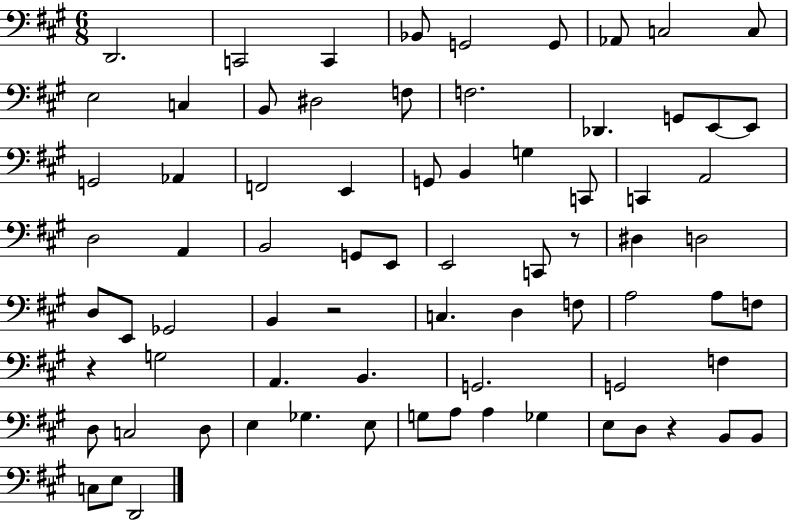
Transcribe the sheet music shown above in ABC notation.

X:1
T:
M:6/8
L:1/8
K:A clef=bass
D,,6 | =C,,4 =C,,2 | _B,, =G,,4 =G,, | _A,, =C,4 =C, |
E,4 =C,2 | B,, ^D,4 =F, | =F,6 | _D,,3 =G,, E,,- E,, |
=G,,4 _A,,2 | =F,,4 E,,2 | =G,, B,,2 =G,2 =C,, | =C,,2 A,,4 |
D,4 A,,2 | B,,4 =G,, E,, | E,,4 =C,, z | ^D,2 =D,4 |
D, E,, _G,,4 | B,,2 z4 | =C,3 D,2 =F, | A,4 A, =F, |
z2 =G,4 | A,,3 B,,3 | =G,,6 | =G,,4 =F,2 |
D, =C,4 D, | E,2 _G,3 E, | =G, A, A,2 _G,2 | E, D, z2 B,, B,, |
=C, E, D,,4 |]